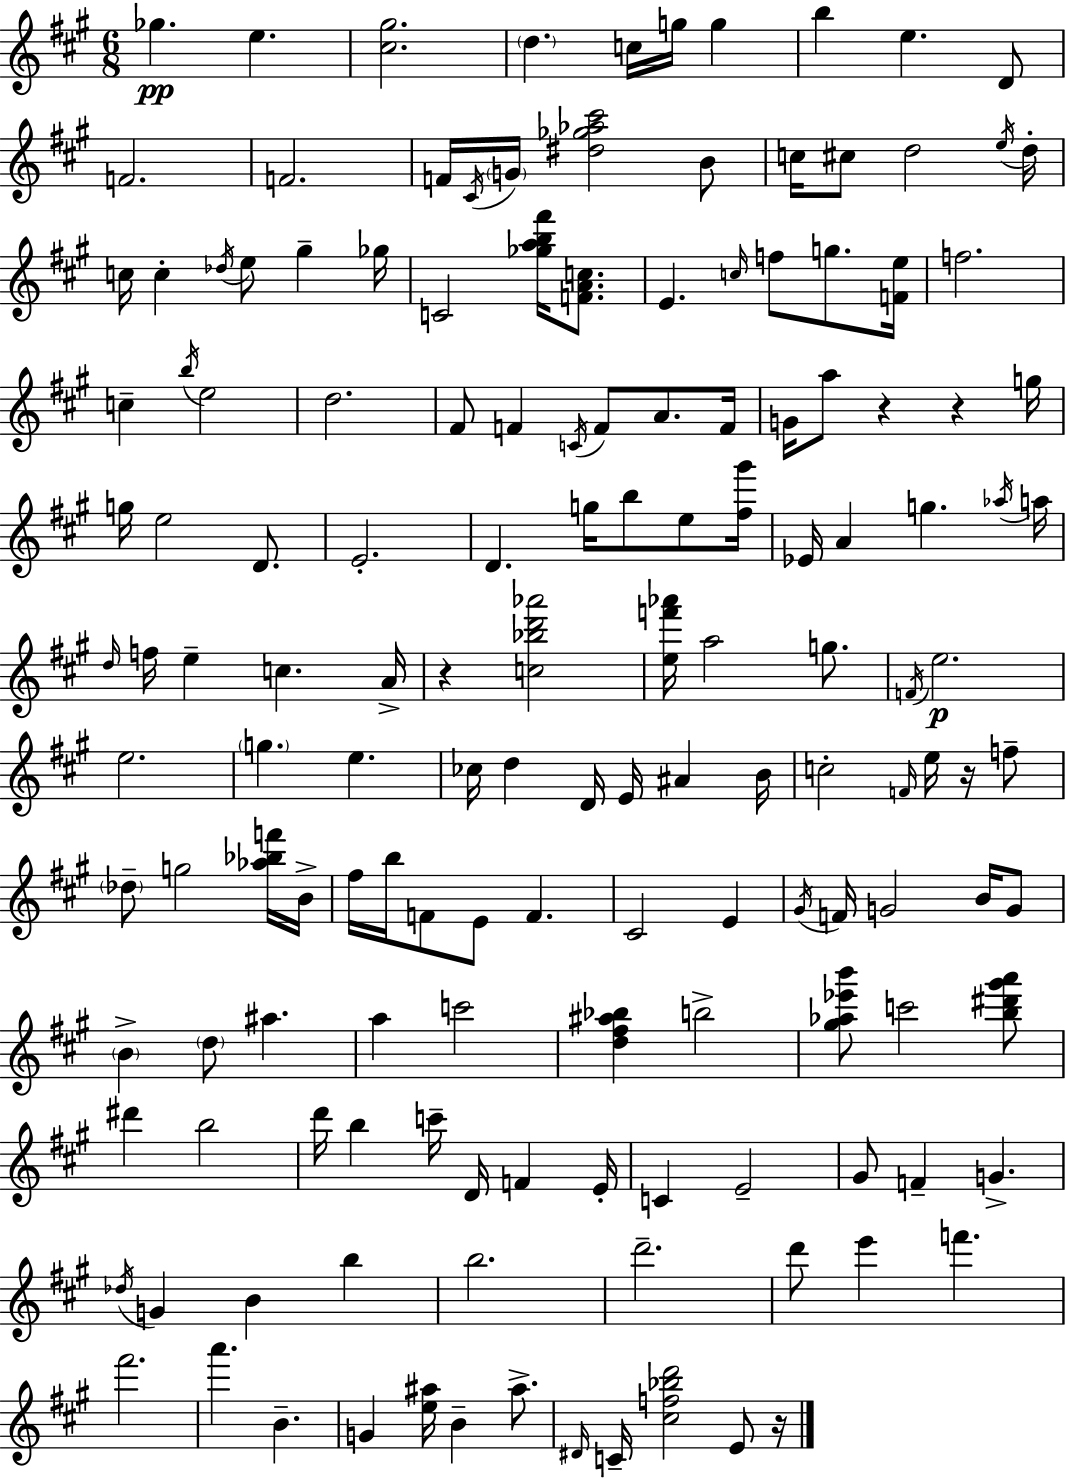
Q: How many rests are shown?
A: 5